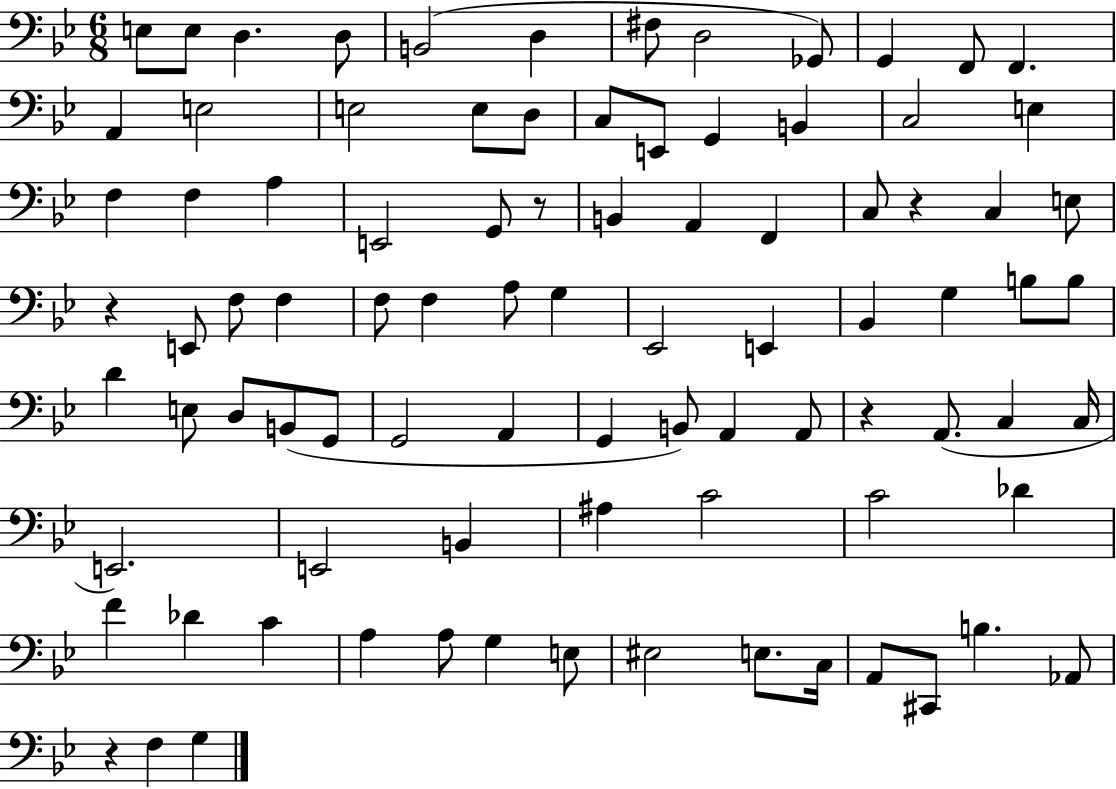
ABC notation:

X:1
T:
M:6/8
L:1/8
K:Bb clef=bass
=E, =E, D,3 D, | (=B,,4 D,2 | ^F, D,4 _G,,) | G,,2 F,, F,,3 |
A,,2 =E,4 | =E,4 =E, D, | C, =E,, G,,2 =B,,2 | C,4 =E,2 |
F,2 F,2 A,2 | =E,,4 G,, z | =B,,2 A,,2 F,,2 | C, z2 C,2 =E, |
z2 =E,, F, F,2 | F, F,2 A, G,2 | E,,4 =E,,2 | B,,2 G,2 =B, =B, |
D2 =E, D, (=B,, G,, | G,,4 A,,2 | G,,2 =B,,) A,,2 A,, | z2 (A,,3/2 C,2 C,/2 |
=E,,6) | =E,,4 =B,,2 | ^A,2 C4 | C4 _D2 |
F2 _D2 C2 | A,2 A, G,2 =E, | ^E,4 =E,3/2 C,/2 | A,, ^C,, =B,3 _A,, |
z2 F,2 G,2 |]